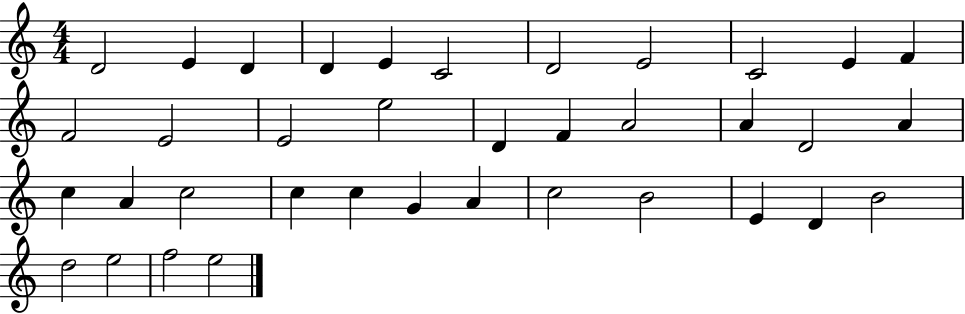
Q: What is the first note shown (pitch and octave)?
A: D4